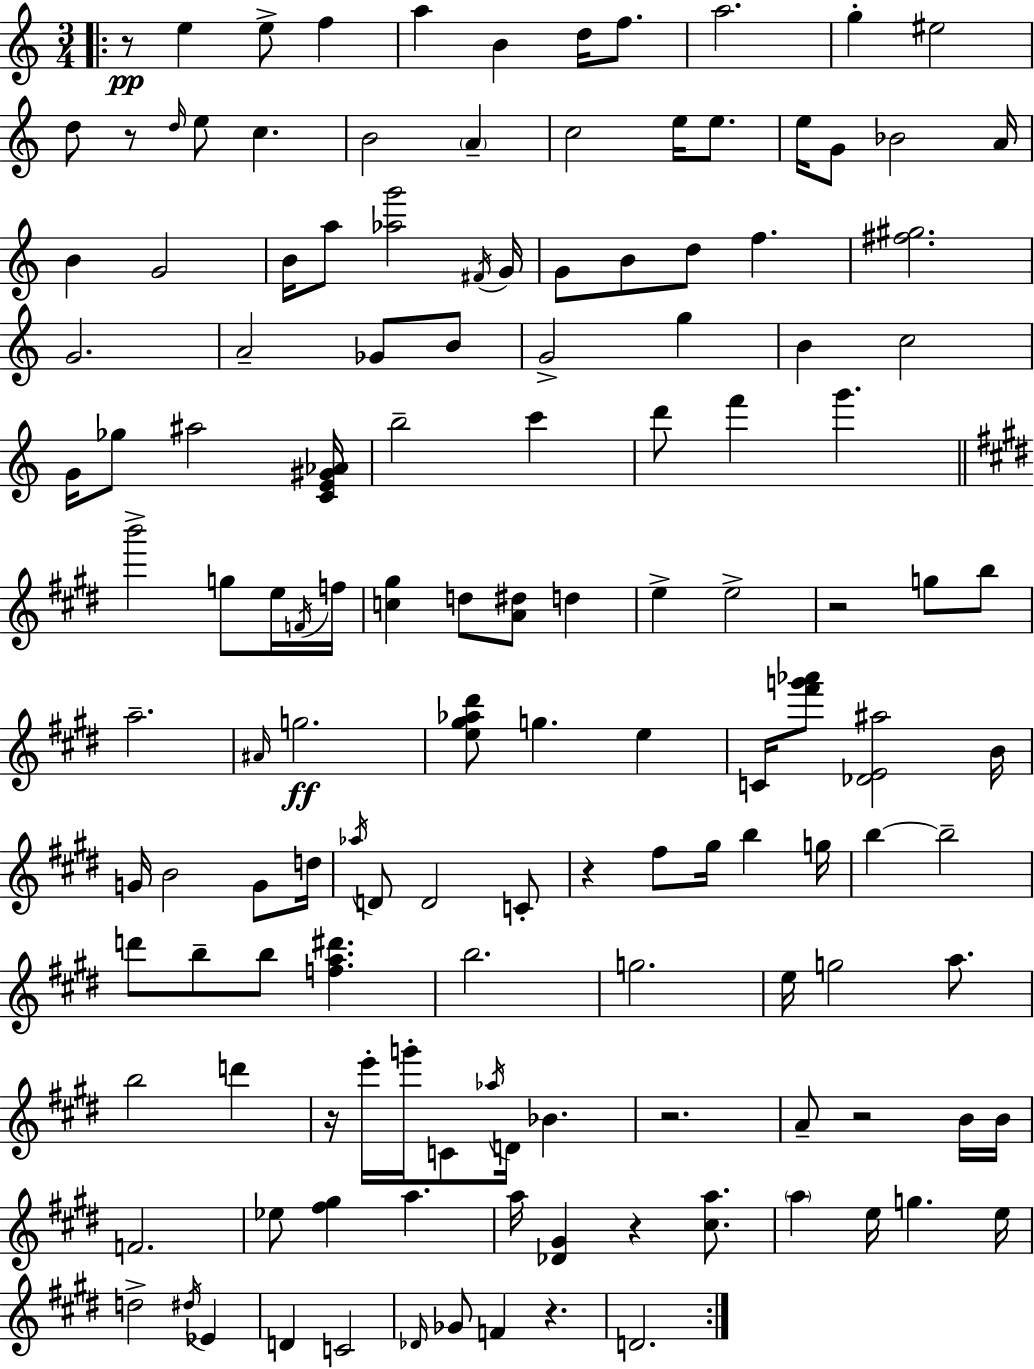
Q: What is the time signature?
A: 3/4